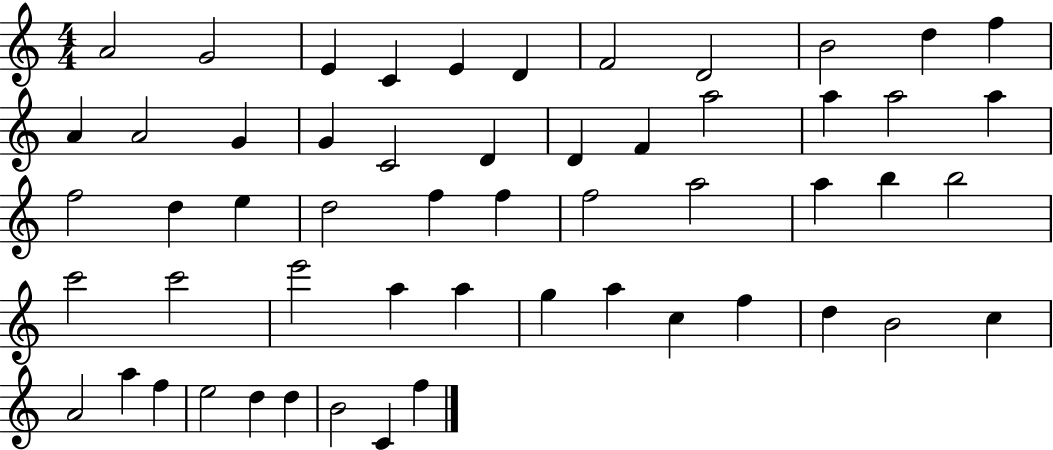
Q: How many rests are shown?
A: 0